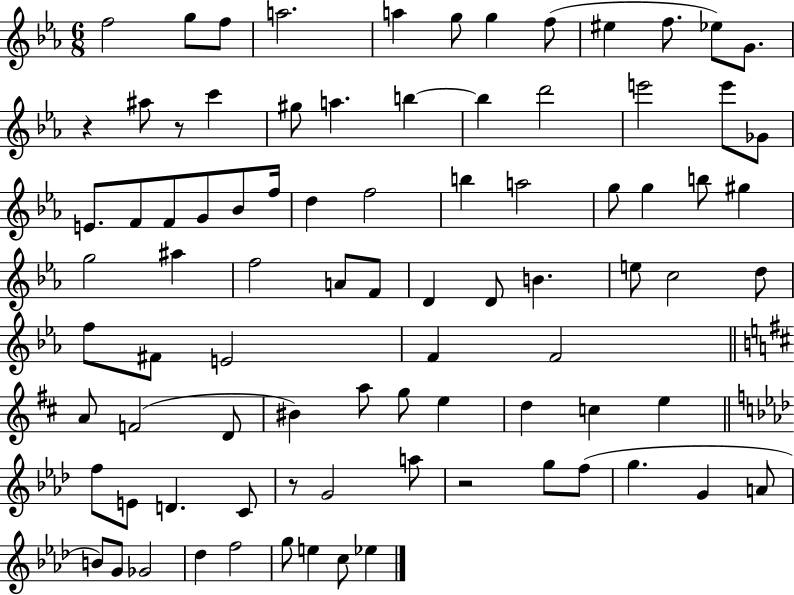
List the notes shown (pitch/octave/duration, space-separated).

F5/h G5/e F5/e A5/h. A5/q G5/e G5/q F5/e E#5/q F5/e. Eb5/e G4/e. R/q A#5/e R/e C6/q G#5/e A5/q. B5/q B5/q D6/h E6/h E6/e Gb4/e E4/e. F4/e F4/e G4/e Bb4/e F5/s D5/q F5/h B5/q A5/h G5/e G5/q B5/e G#5/q G5/h A#5/q F5/h A4/e F4/e D4/q D4/e B4/q. E5/e C5/h D5/e F5/e F#4/e E4/h F4/q F4/h A4/e F4/h D4/e B#4/q A5/e G5/e E5/q D5/q C5/q E5/q F5/e E4/e D4/q. C4/e R/e G4/h A5/e R/h G5/e F5/e G5/q. G4/q A4/e B4/e G4/e Gb4/h Db5/q F5/h G5/e E5/q C5/e Eb5/q